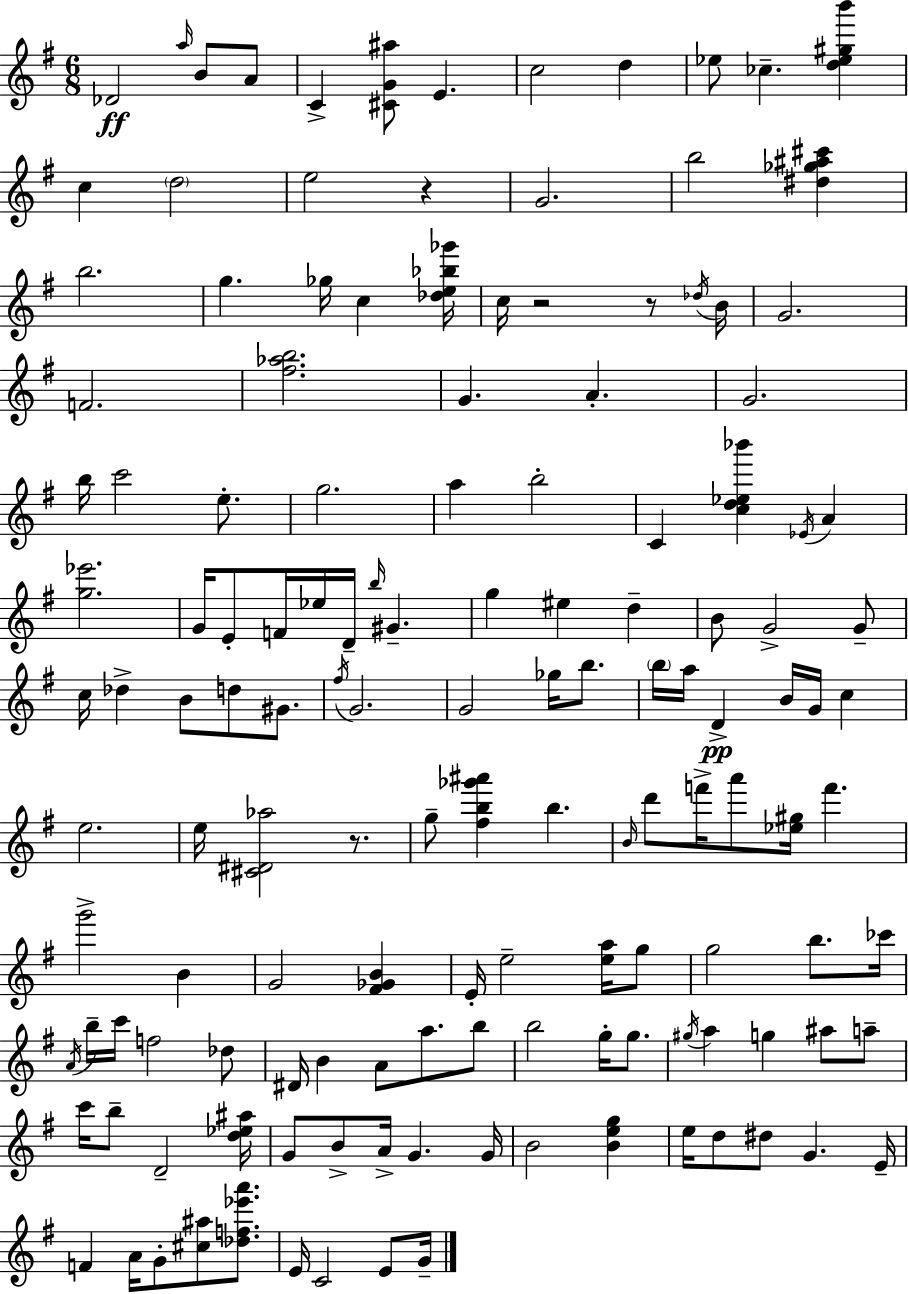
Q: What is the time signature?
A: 6/8